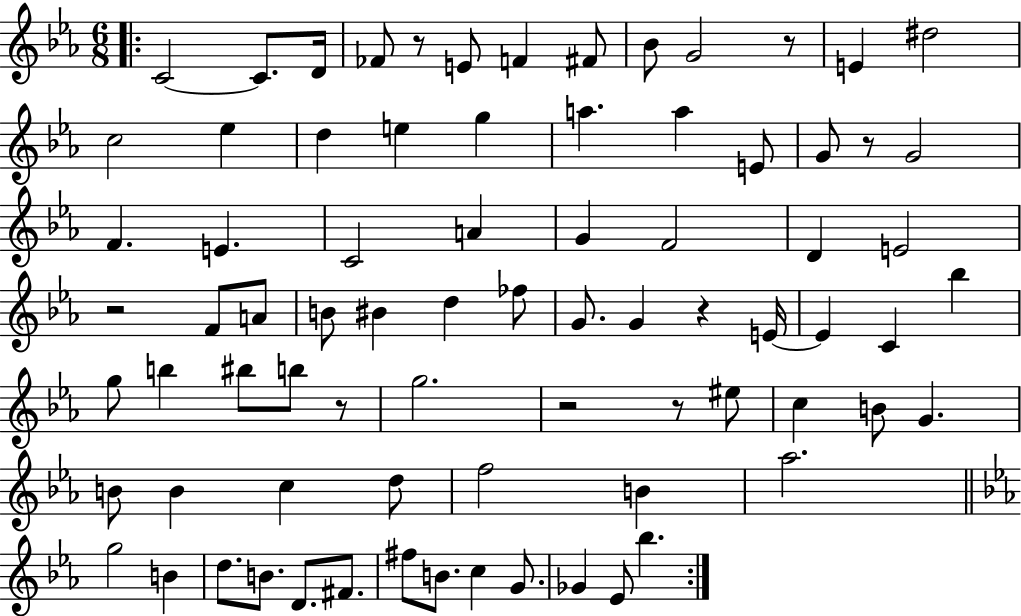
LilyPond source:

{
  \clef treble
  \numericTimeSignature
  \time 6/8
  \key ees \major
  \repeat volta 2 { \bar ".|:" c'2~ c'8. d'16 | fes'8 r8 e'8 f'4 fis'8 | bes'8 g'2 r8 | e'4 dis''2 | \break c''2 ees''4 | d''4 e''4 g''4 | a''4. a''4 e'8 | g'8 r8 g'2 | \break f'4. e'4. | c'2 a'4 | g'4 f'2 | d'4 e'2 | \break r2 f'8 a'8 | b'8 bis'4 d''4 fes''8 | g'8. g'4 r4 e'16~ | e'4 c'4 bes''4 | \break g''8 b''4 bis''8 b''8 r8 | g''2. | r2 r8 eis''8 | c''4 b'8 g'4. | \break b'8 b'4 c''4 d''8 | f''2 b'4 | aes''2. | \bar "||" \break \key ees \major g''2 b'4 | d''8. b'8. d'8. fis'8. | fis''8 b'8. c''4 g'8. | ges'4 ees'8 bes''4. | \break }
}